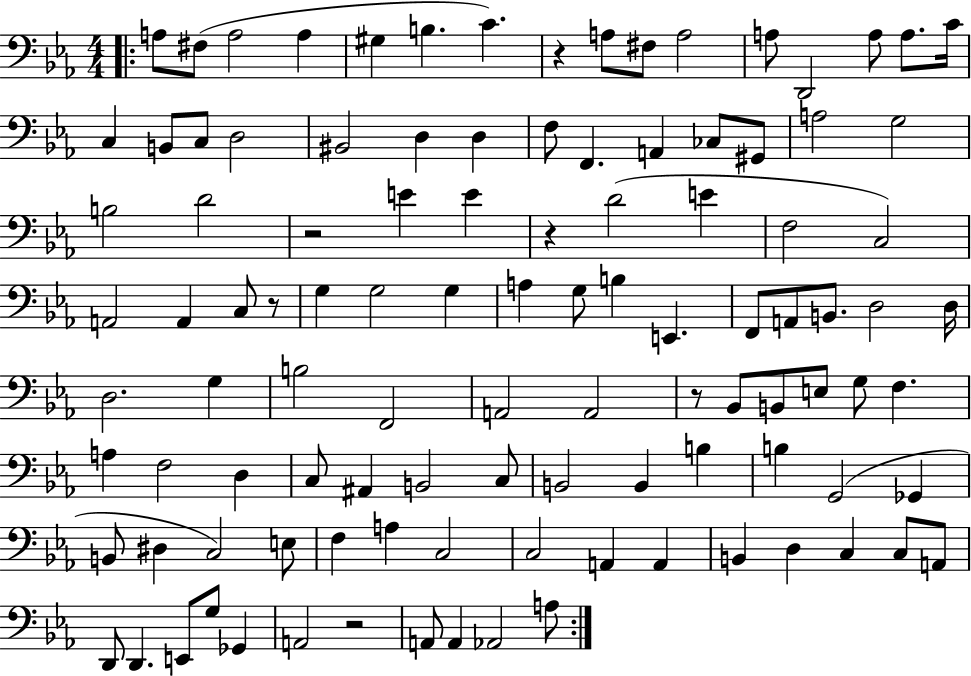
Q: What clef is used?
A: bass